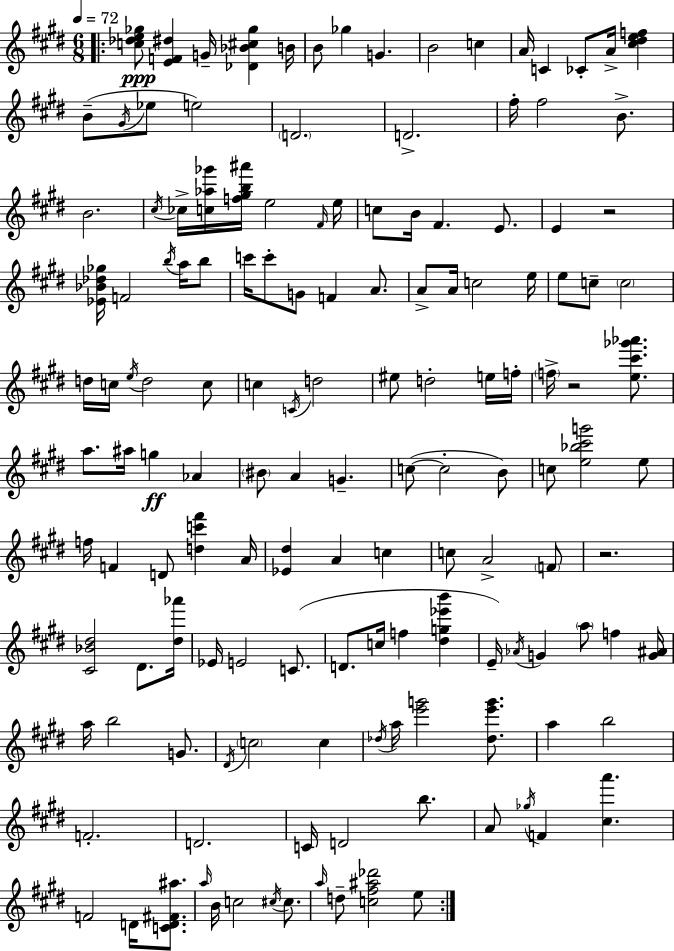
X:1
T:
M:6/8
L:1/8
Q:1/4=72
K:E
|: !ppp![=c_de_g] [E=F^d]2 !tenuto!=G/2 [_D_B^c_g]2 =B/2 | B _g2 =G3 | B4 =c2 | A/2 =C2 ._C !accent!A/2 [^cde=f]2 |
(!tenuto!B {/G/2} _e =e4) | =D6 | !accent!=D6 | .f/2 f4 !accent!B3/2 |
B6 | {/c/2} !accent!_c/2 [=c_a_g']/2 [=f^gb^a']/2 e4 {^F/2} e/2 | =c B/2 F3 E3/2 | E2 z4 |
[_E_B_d_g]/2 =F4 {/=b/2} a/2 =b | =c'/2 .=c' =G =F2 A3/2 | !accent!A A/2 =c4 e/2 | e !tenuto!=c =c4 |
=d/2 =c/2 {/e/2} =d4 =c | =c2 {/=C/2} =d4 | ^e .=d4 =e/2 .=f/2 | !accent!=f/2 z4 [ec'_g'_a']3/2 |
a3/2 ^a/2 !ff!=g2 _A2 | ^B A2 !tenuto!=G3 | (=c- .=c4 B) | =c [e_b^c'=g']4 e |
=f/2 =F2 =D [=d=c'^f']2 A/2 | [_Ed]2 A2 =c2 | =c !accent!A4 =F | z6 |
[C_Bd]4 D3/2 [d_a']/2 | _E/2 =E4 (=C3/2 | =D3/2 =c/2 =f2 [^d=g_e'b']2 | !tenuto!E/2) {/_A/2} =G2 =a =f2 [=G^A]/2 |
a/2 b4 =G3/2 | {/D/2} =c4 =c2 | {/_d/2} a/2 [e'=g']4 [_de'=g']3/2 | a2 b4 |
.=F6 | =D6 | =C/2 =D4 b3/2 | A {/_g/2} =F2 [ca']3 |
=F4 =D/2 [=C=D^F^a]3/2 | {a/2} B/2 =c4 {/^c/2} ^c3/2 | {a/2} !tenuto!=d [=cf^a_d']4 e :|